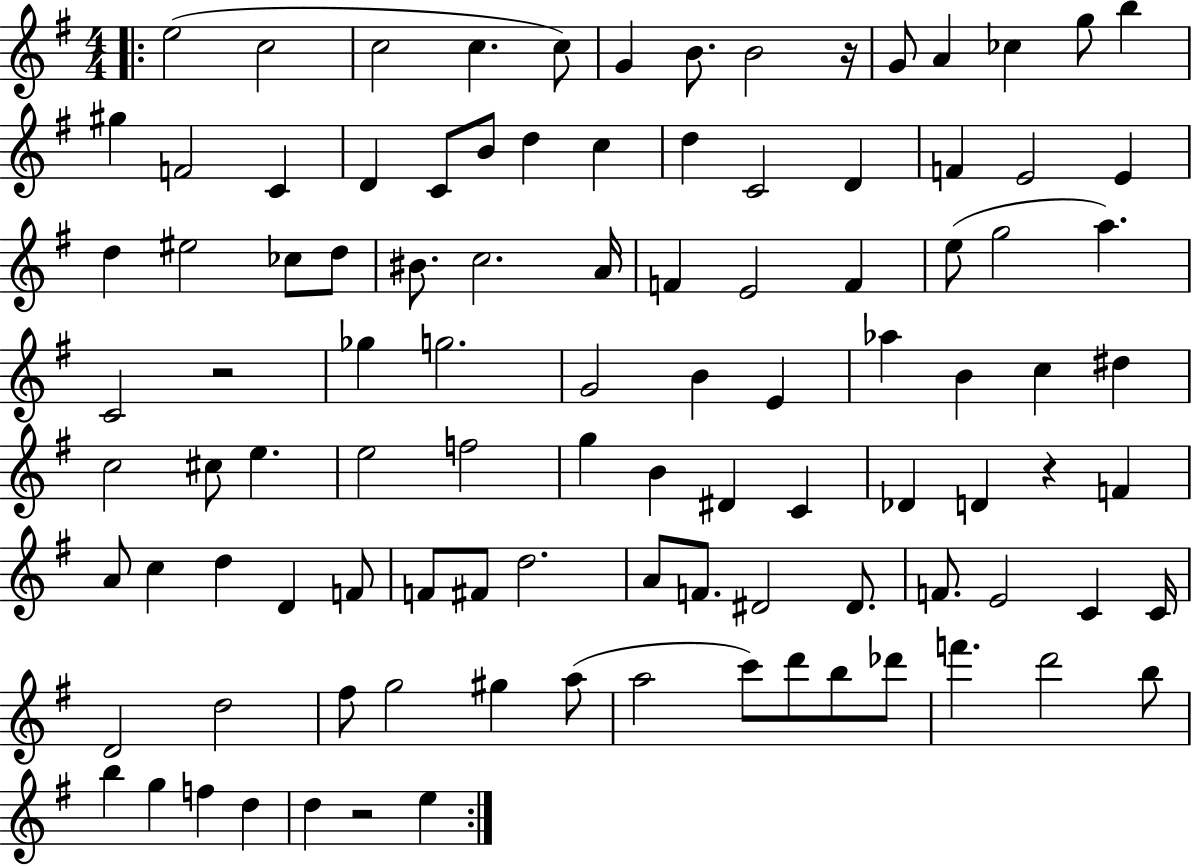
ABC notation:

X:1
T:
M:4/4
L:1/8
K:G
|: (e4 c4 | c4 c3 c) | G2 B3/2 B4 z/2 | G A2 _c2 g b2 |
^g2 =F4 C2 | D2 C B d2 c2 | d2 C4 D2 | =F2 E4 E2 |
d2 ^e4 _c d | ^B3/2 c6 A/2 | =F2 E4 =F2 | (e g4 a3) |
C4 z4 | _g2 =g6 | G4 B2 E2 | _a2 B2 c2 ^d2 |
c4 ^c e3 | e4 =f4 | g2 B2 ^D2 C2 | _D2 =D2 z2 =F2 |
A c2 d2 D2 =F | =F ^F d6 | A =F3/2 ^D4 ^D3/2 | =F3/2 E4 C2 C/2 |
D4 d4 | f g4 ^g2 (a | a4 c') d' b _d' | =f'3 d'4 b |
b2 g2 =f2 d2 | d2 z4 e2 :|